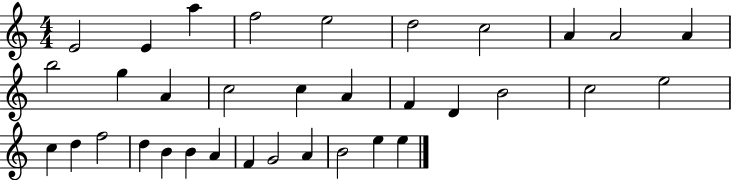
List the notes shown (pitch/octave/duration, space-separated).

E4/h E4/q A5/q F5/h E5/h D5/h C5/h A4/q A4/h A4/q B5/h G5/q A4/q C5/h C5/q A4/q F4/q D4/q B4/h C5/h E5/h C5/q D5/q F5/h D5/q B4/q B4/q A4/q F4/q G4/h A4/q B4/h E5/q E5/q